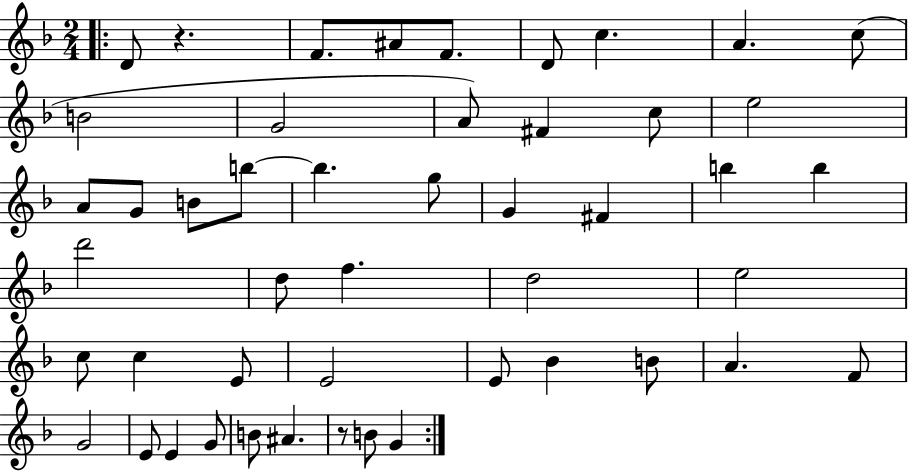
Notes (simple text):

D4/e R/q. F4/e. A#4/e F4/e. D4/e C5/q. A4/q. C5/e B4/h G4/h A4/e F#4/q C5/e E5/h A4/e G4/e B4/e B5/e B5/q. G5/e G4/q F#4/q B5/q B5/q D6/h D5/e F5/q. D5/h E5/h C5/e C5/q E4/e E4/h E4/e Bb4/q B4/e A4/q. F4/e G4/h E4/e E4/q G4/e B4/e A#4/q. R/e B4/e G4/q